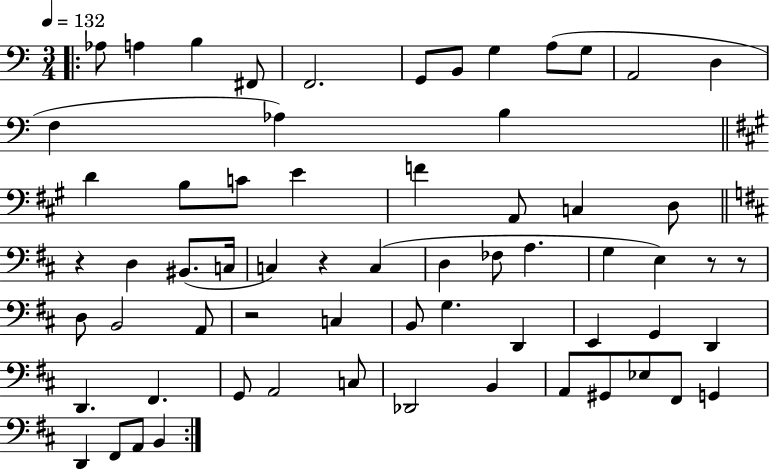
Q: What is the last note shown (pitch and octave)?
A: B2